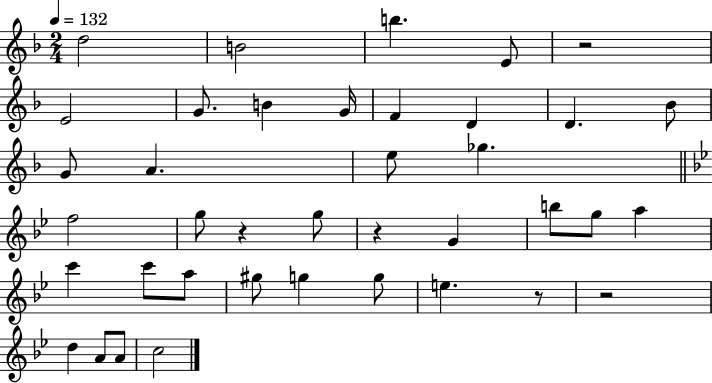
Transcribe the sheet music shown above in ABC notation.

X:1
T:
M:2/4
L:1/8
Q:1/4=132
K:F
d4 | =B4 | =b3 E | z4 |
E4 | G3/2 =B2 G/2 | F2 D2 | D3 B |
G A3 | e _g3 ||
K:Bb
f4 | g z2 g | z2 G2 | =b g a2 |
c'2 c' a | ^g =g2 =g | =e3 z | z4 |
d2 A A | c4 |]